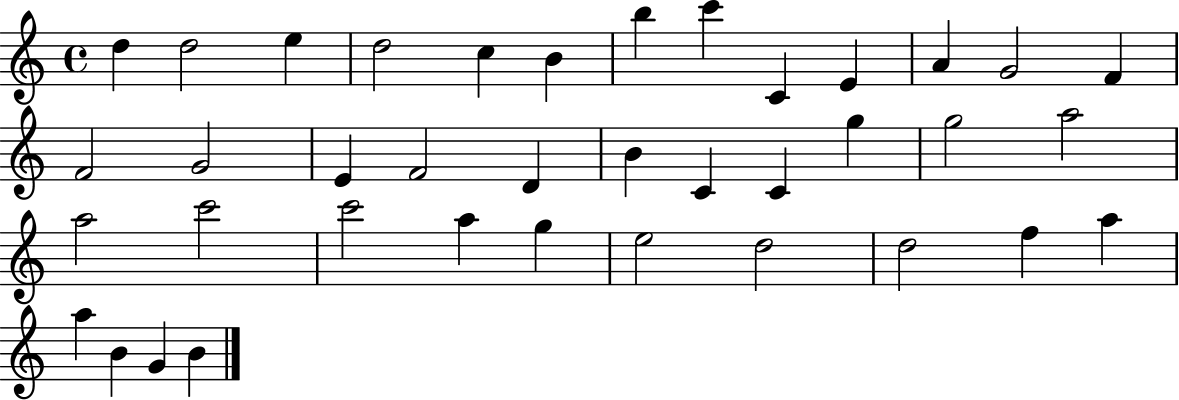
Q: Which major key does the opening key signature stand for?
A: C major